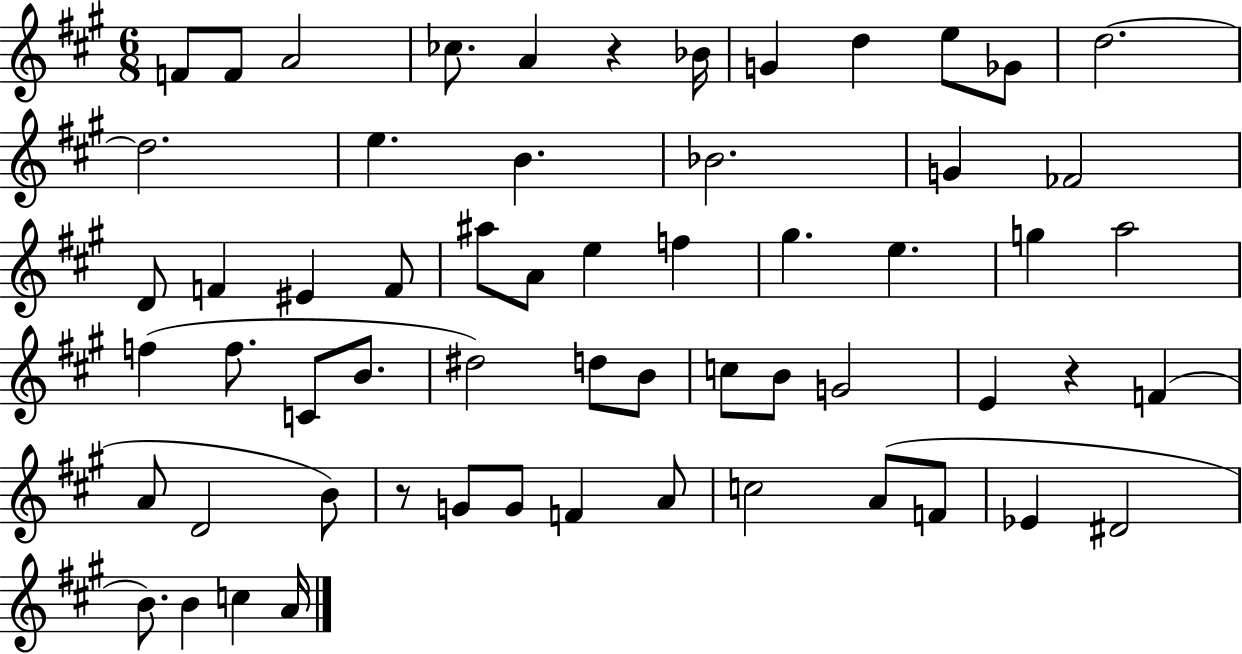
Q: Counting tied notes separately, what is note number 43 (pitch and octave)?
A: D4